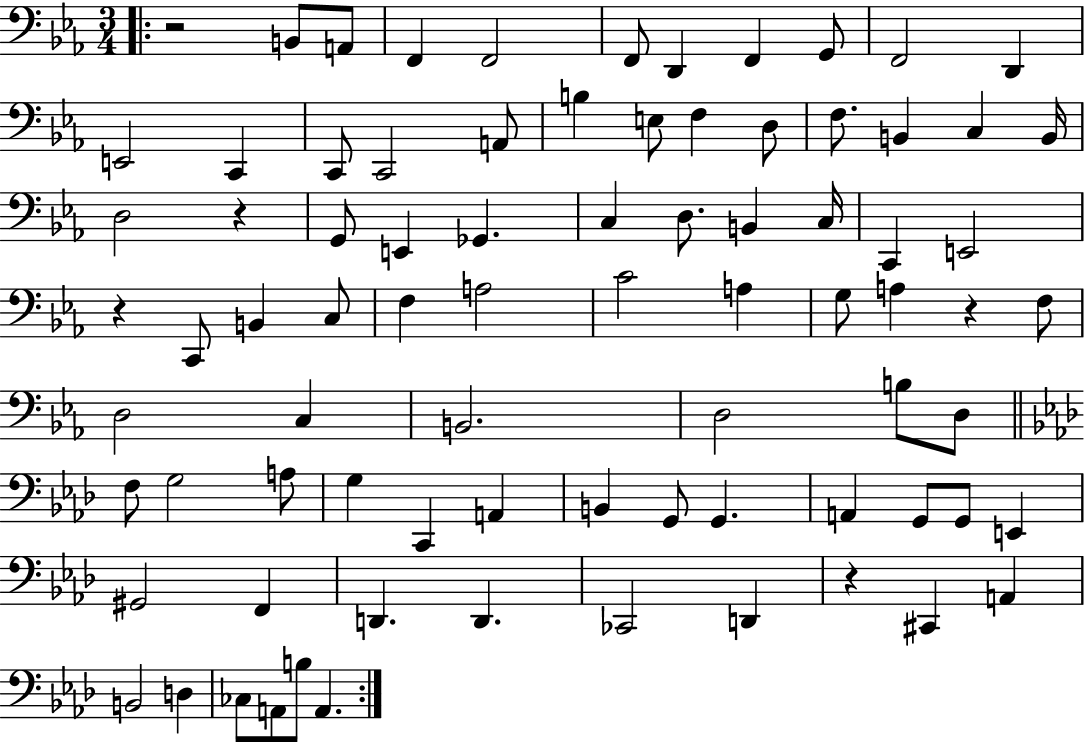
R/h B2/e A2/e F2/q F2/h F2/e D2/q F2/q G2/e F2/h D2/q E2/h C2/q C2/e C2/h A2/e B3/q E3/e F3/q D3/e F3/e. B2/q C3/q B2/s D3/h R/q G2/e E2/q Gb2/q. C3/q D3/e. B2/q C3/s C2/q E2/h R/q C2/e B2/q C3/e F3/q A3/h C4/h A3/q G3/e A3/q R/q F3/e D3/h C3/q B2/h. D3/h B3/e D3/e F3/e G3/h A3/e G3/q C2/q A2/q B2/q G2/e G2/q. A2/q G2/e G2/e E2/q G#2/h F2/q D2/q. D2/q. Cb2/h D2/q R/q C#2/q A2/q B2/h D3/q Cb3/e A2/e B3/e A2/q.